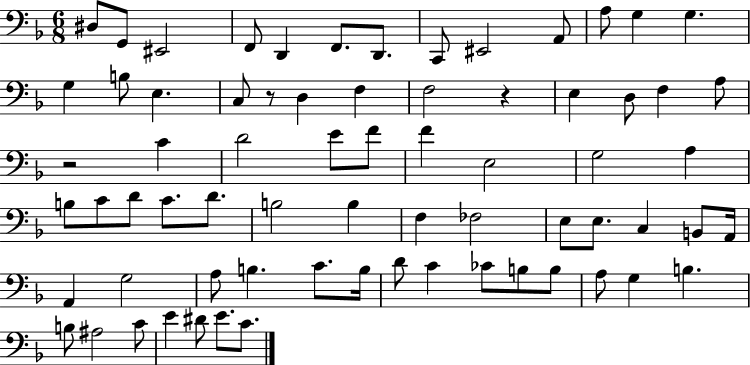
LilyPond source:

{
  \clef bass
  \numericTimeSignature
  \time 6/8
  \key f \major
  dis8 g,8 eis,2 | f,8 d,4 f,8. d,8. | c,8 eis,2 a,8 | a8 g4 g4. | \break g4 b8 e4. | c8 r8 d4 f4 | f2 r4 | e4 d8 f4 a8 | \break r2 c'4 | d'2 e'8 f'8 | f'4 e2 | g2 a4 | \break b8 c'8 d'8 c'8. d'8. | b2 b4 | f4 fes2 | e8 e8. c4 b,8 a,16 | \break a,4 g2 | a8 b4. c'8. b16 | d'8 c'4 ces'8 b8 b8 | a8 g4 b4. | \break b8 ais2 c'8 | e'4 dis'8 e'8. c'8. | \bar "|."
}